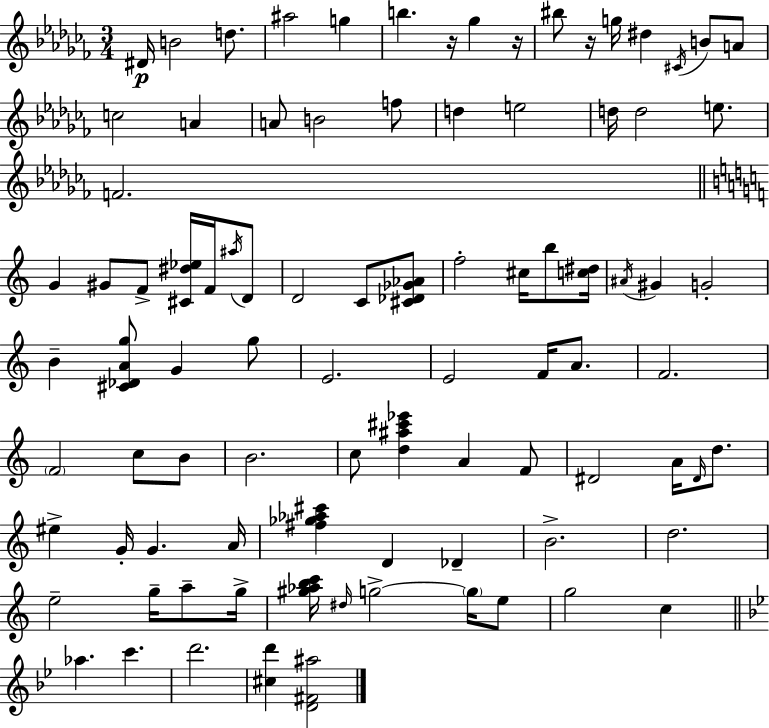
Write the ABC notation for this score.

X:1
T:
M:3/4
L:1/8
K:Abm
!p!^D/2 =B4 =d3/2 | ^a4 =g2 | =b3 z/2 g2 z/2 | ^b z/2 =g/2 ^d2 {/^C/2} =B =A |
=c4 =A2 | =A =B4 =f | =d2 =e4 | =d/2 =d4 =e3/2 |
=F6 ||
K:C
G2 ^G !accent!F [^C^d_e]/2 F/2 {/^a/2} =D | D4 C [^C_D_G_A] | .f4 ^c/2 b [=c^d]/2 | {/^A/2} ^G2 .=G4 |
!tenuto!B2 [^C_DAg] G2 g | E6 | E4 F/2 A3/2 | F6 |
F4 c B | B6 | c [d^a^c'_e']2 =A2 F | ^D4 A/2 {^D/2} =d3/2 |
!accent!^e2 .G/2 G3 A/2 | [^f_g_a^c']2 D2 !tenuto!_D2 | !accent!B6 | d6 |
!tenuto!e4 !tenuto!g/2 !tenuto!a !accent!g/2 | [^g_abc']/2 {^d/2} !accent!=g4- =g/2 e | g4 c2 ||
K:Bb
_a3 c'3 | d'6 | [^cd']2 [D^F^a]4 |]